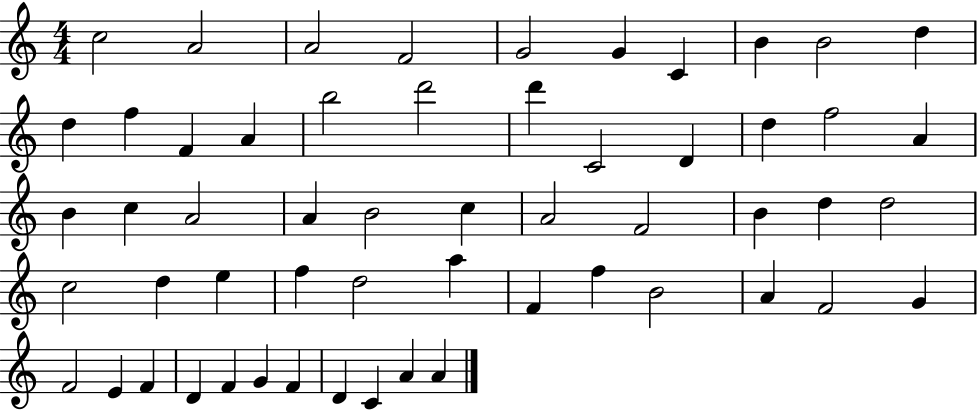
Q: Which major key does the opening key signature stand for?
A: C major